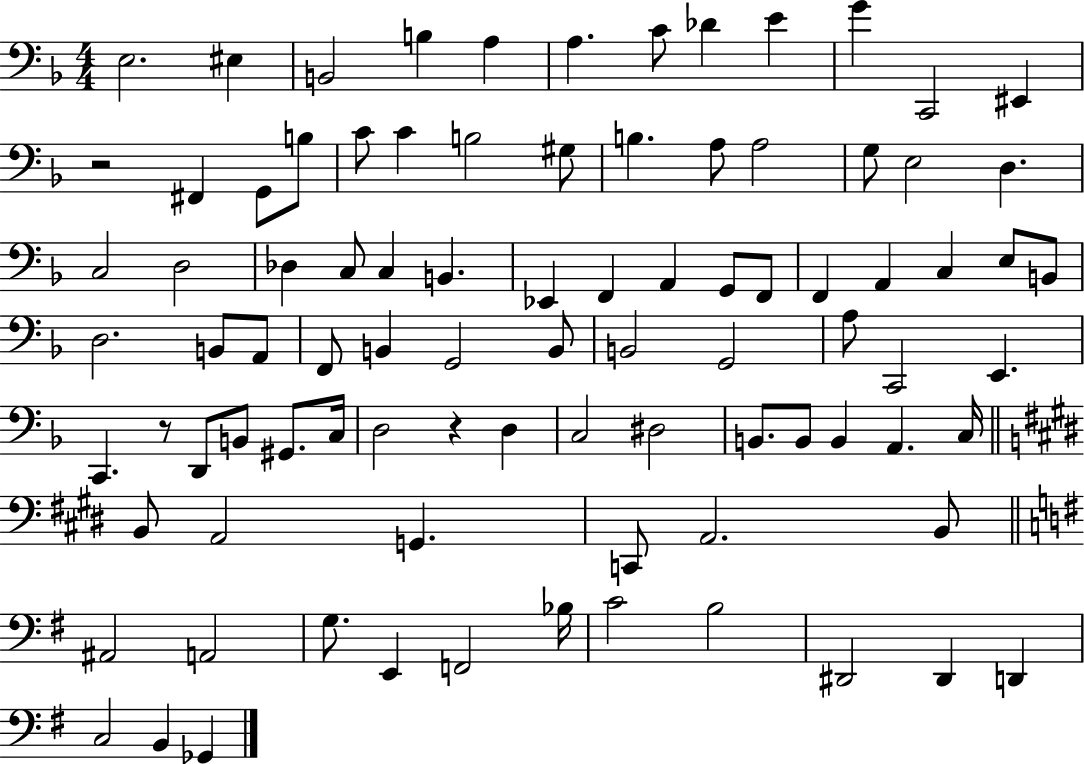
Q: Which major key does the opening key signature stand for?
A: F major